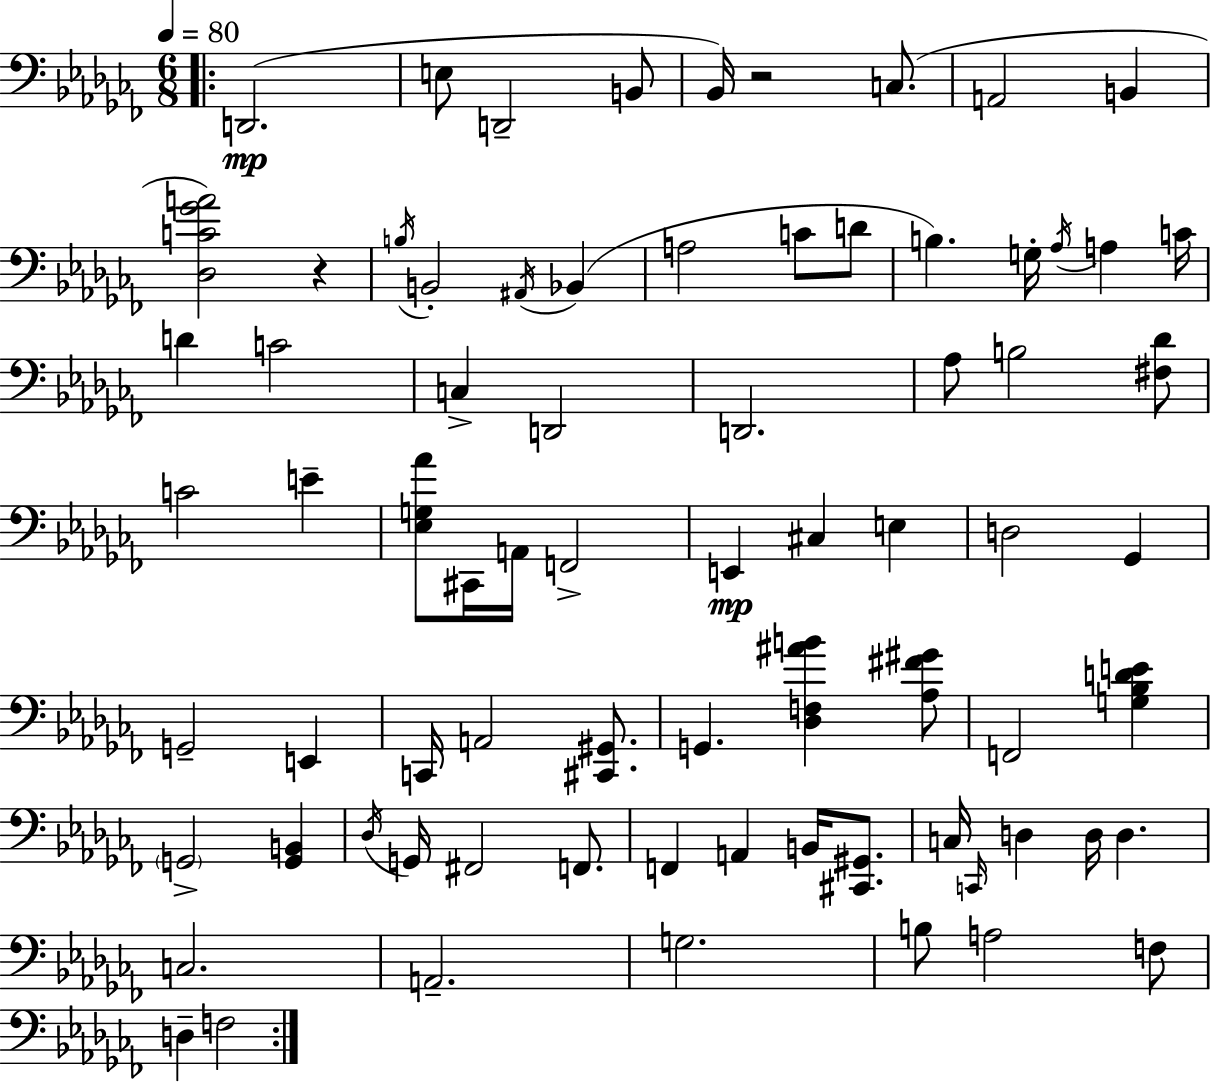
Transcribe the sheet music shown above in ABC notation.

X:1
T:
M:6/8
L:1/8
Q:1/4=80
K:Abm clef=bass
|: (!mp!=D,,6 | =E, !tenuto!=D,,4 =B,, | B,,/2) z4 (=C,3/2 | =A,,4 =B,,2 |
[D,=CG=A]4) z2 | {/=B,/2} .=B,,4 {/^A,,/2} (_B,,2 | =A,4 =C =D | =B,3) .=G,/2 {/A,/2} =A,2 =C/2 |
=D2 =C4 | !accent!=C,2 =D,,4 | =D,,6 | A, =B,4 [^F,D] |
=C4 !tenuto!=E2 | [E,=G,A] ^C,,/2 =A,,/2 !accent!=F,,4 | !mp!=E,,2 ^C,2 =E,2 | =D,4 G,,2 |
!tenuto!=G,,4 =E,,2 | =C,,/2 =A,,4 [^C,,^G,,]3/2 | =G,,3 [D,=F,^A=B]2 [_A,^F^G] | =F,,4 [=G,B,=D=E]2 |
!accent!=G,,4 [=G,,=B,,]2 | {/D,/2} =G,,/2 ^F,,4 =F,,3/2 | =F,,2 =A,,2 =B,,/2 [^C,,^G,,]3/2 | =C,/2 {=C,,/2} =D,2 =D,/2 =D,3 |
=C,6 | !tenuto!=A,,6 | =G,6 | =B, =A,4 =F, |
!tenuto!=D,2 =F,4 :|